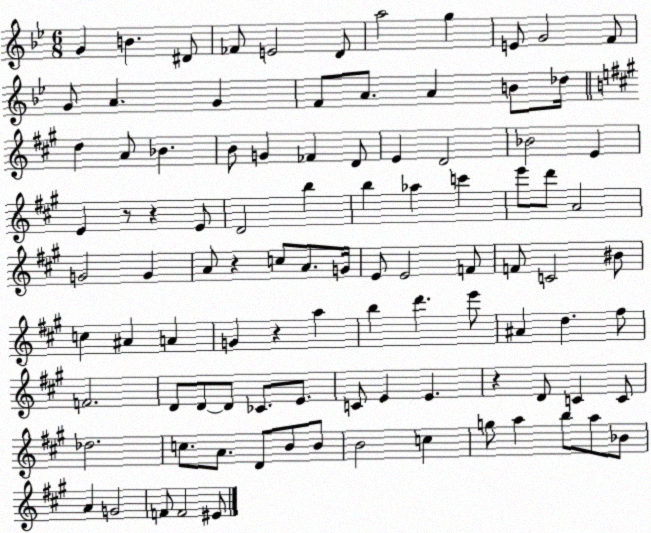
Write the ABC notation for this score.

X:1
T:
M:6/8
L:1/8
K:Bb
G2 =B3 ^D | _F =E4 D | a4 g2 | =E G4 F |
G A3 G2 | F A3/2 A2 =B _d/2 ||
K:A
d2 A _B3 | B =G2 _F2 D | E2 D4 | _B4 E2 |
E2 z z2 E | D4 b2 | b2 _a2 =c'2 | e' d' A4 |
=G4 =G2 | A z2 =c A3/2 =G/2 | E E4 =F | =F =C4 ^B |
=c2 ^A2 =A2 | =G2 z2 a2 | b2 d'3 e' | ^A2 d3 f |
=F6 | D D- D _C3/2 E3/2 | =C E2 E3 | z2 D =C2 =C |
_d6 | =c3/2 A3/2 D B B | B4 =c2 | =g a2 b a _B |
A2 =G4 | =F =F4 ^E |]